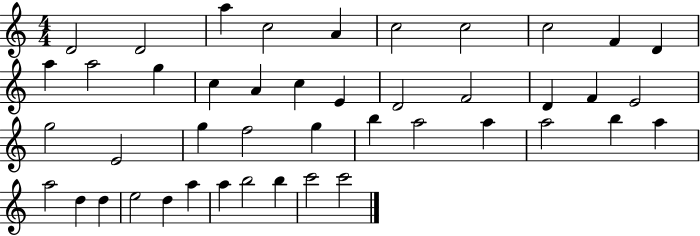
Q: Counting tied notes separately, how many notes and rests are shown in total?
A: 44